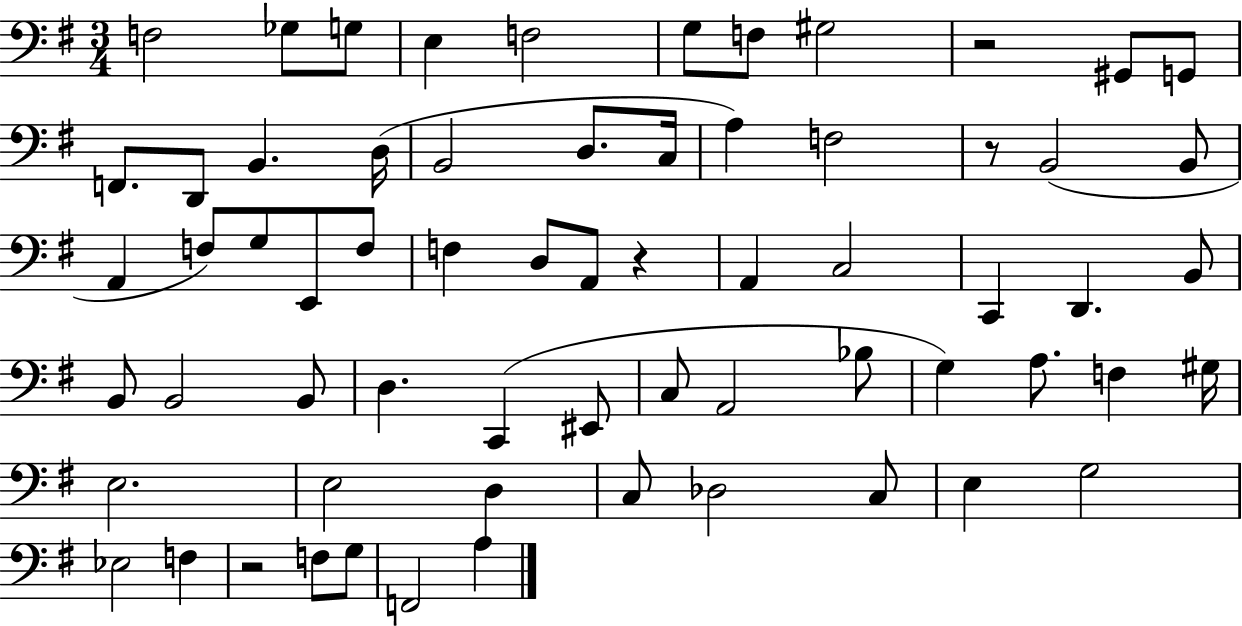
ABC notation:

X:1
T:
M:3/4
L:1/8
K:G clef=bass
=F,4 _G, =G, | E,2 =F,4 | G, =F, ^G,4 | z4 ^G,, =G,, |
=F,,3/2 D,, B,,3 (D,/2 | B,,4 D,3/2 C,/2 | A,2) =F,4 | z (B,,4 B,, |
A,,2 =F,) G, E,, =F, | =F,2 D, A,, z2 | A,,2 C,4 | C,,2 D,,3 B,, |
B,, B,,4 B,, | D,3 (C,,2 ^E,, | C, A,,4 _B, | G,2) A,3/2 =F,2 ^G,/2 |
E,6 | E,4 D,2 | C, _D,4 C, | E,2 G,4 |
_E,4 =F,2 | z4 =F, G, | =F,,4 A,2 |]